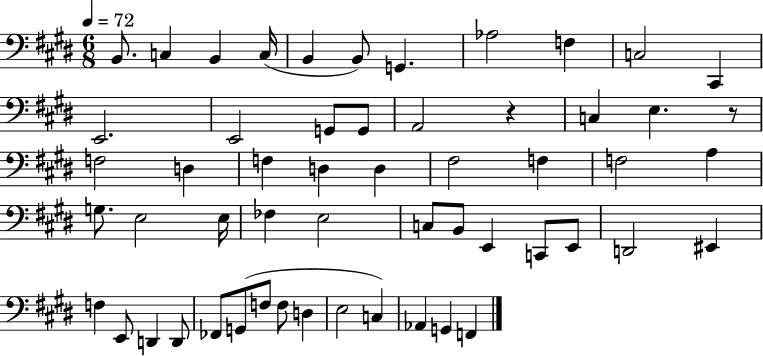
X:1
T:
M:6/8
L:1/8
Q:1/4=72
K:E clef=bass
B,,3/2 =C,2 B,,2 (=C,/2 | B,,2 B,,) =G,,3 | _A,4 =F,2 | =C,4 ^C,,2 |
E,,6 | E,,4 =G,, =G,, | A,,4 z2 | =C,2 E,3 z |
=F,4 =D,2 | =F,2 =D,2 =D,2 | F,4 =F,2 | =F,4 A,2 |
=G,3/2 E,4 E,/2 | _F,2 E,4 | =C, B,, E,,2 =C,, E,, | =D,,4 ^E,,2 |
=F,2 E,, =D,,2 =D,, | _F,, (=G,, =F, =F, =D,2 | E,4 =C,2) | _A,,2 =G,,2 =F,,2 |]